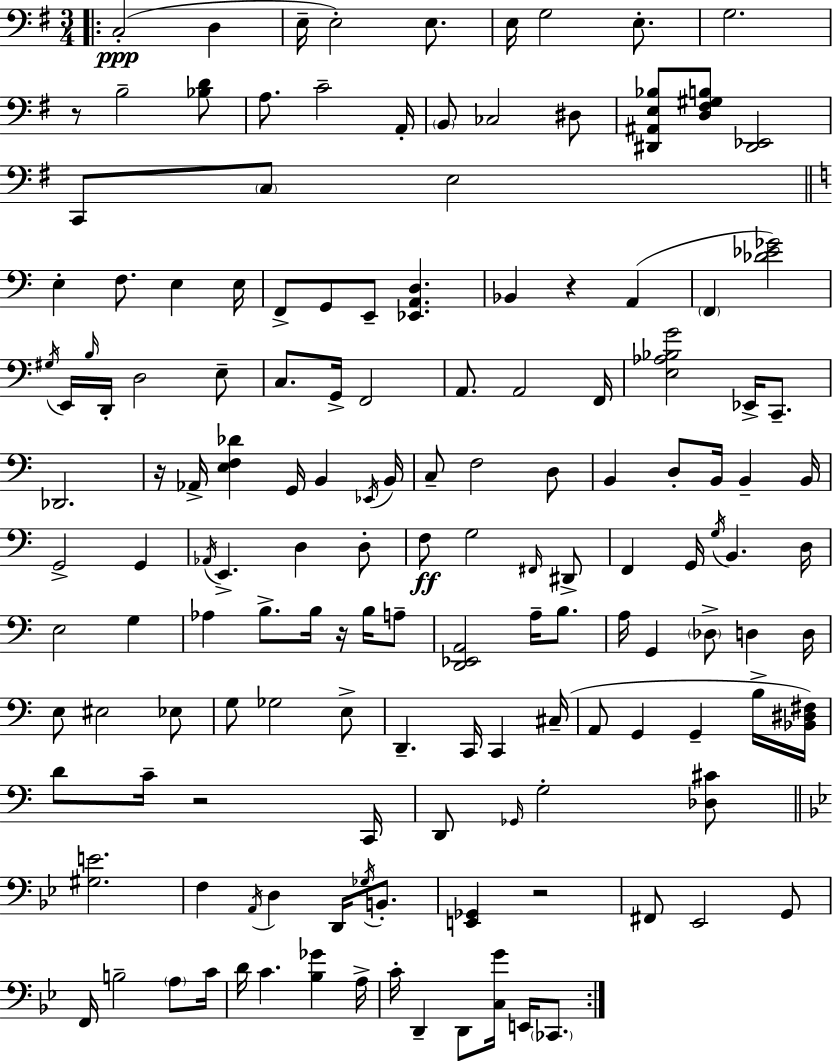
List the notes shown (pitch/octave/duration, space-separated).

C3/h D3/q E3/s E3/h E3/e. E3/s G3/h E3/e. G3/h. R/e B3/h [Bb3,D4]/e A3/e. C4/h A2/s B2/e Cb3/h D#3/e [D#2,A#2,E3,Bb3]/e [D3,F#3,G#3,B3]/e [D#2,Eb2]/h C2/e C3/e E3/h E3/q F3/e. E3/q E3/s F2/e G2/e E2/e [Eb2,A2,D3]/q. Bb2/q R/q A2/q F2/q [Db4,Eb4,Gb4]/h {G#3/s} E2/s {B3/s} D2/s D3/h E3/e C3/e. G2/s F2/h A2/e. A2/h F2/s [E3,Ab3,Bb3,G4]/h Eb2/s C2/e. Db2/h. R/s Ab2/s [E3,F3,Db4]/q G2/s B2/q {Eb2/s} B2/s C3/e F3/h D3/e B2/q D3/e B2/s B2/q B2/s G2/h G2/q {Ab2/s} E2/q. D3/q D3/e F3/e G3/h {F#2/s} D#2/e F2/q G2/s {G3/s} B2/q. D3/s E3/h G3/q Ab3/q B3/e. B3/s R/s B3/s A3/e [D2,Eb2,A2]/h A3/s B3/e. A3/s G2/q Db3/e D3/q D3/s E3/e E#3/h Eb3/e G3/e Gb3/h E3/e D2/q. C2/s C2/q C#3/s A2/e G2/q G2/q B3/s [Bb2,D#3,F#3]/s D4/e C4/s R/h C2/s D2/e {Gb2/s} G3/h [Db3,C#4]/e [G#3,E4]/h. F3/q {A2/s} D3/q D2/s {Gb3/s} B2/e. [E2,Gb2]/q R/h F#2/e Eb2/h G2/e F2/s B3/h A3/e C4/s D4/s C4/q. [Bb3,Gb4]/q A3/s C4/s D2/q D2/e [C3,G4]/s E2/s Cb2/e.